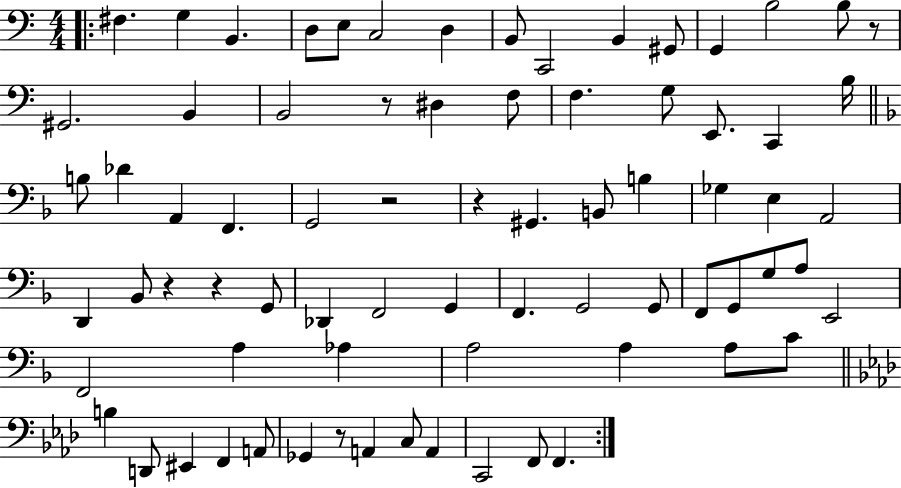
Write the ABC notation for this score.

X:1
T:
M:4/4
L:1/8
K:C clef=bass
|: ^F,3 G,2 B,,3 | D, E, C,4 D,2 | B,, C,,4 B,,2 ^G,, | G,,2 B,4 B, z |
^G,,6 B,,2 | B,,4 z ^D,2 F, | F,3 G, E,,3/2 C,,2 B,/2 ||
K:Dm clef=bass
=B, _D2 A,,2 F,,3 | G,,4 z4 | z2 ^G,,3 =B,, =B,2 | _G,2 E,2 A,,4 |
D,,2 B,, z2 z2 G,, | _D,,2 F,,4 G,,2 | F,,3 G,,4 G,, | F,, G,, G, A, E,,4 |
F,,4 A,2 _A,2 | A,4 A,2 A, C ||
K:Fm clef=bass
=B,2 =D,, ^E,,2 F,,2 =A,, | _G,,2 z =A,,2 C, =A,,2 | C,,4 F,, F,,3 :|